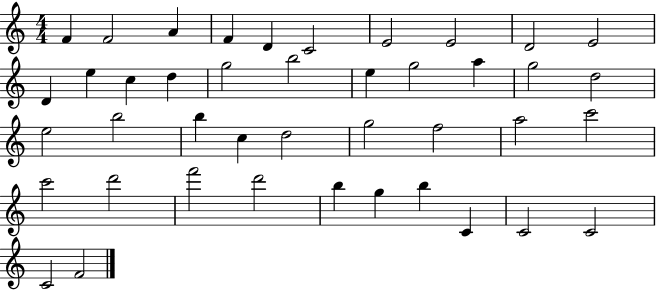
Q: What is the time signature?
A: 4/4